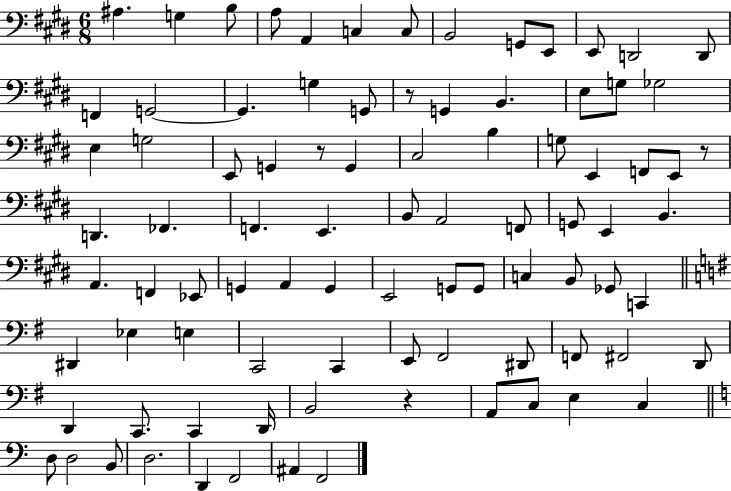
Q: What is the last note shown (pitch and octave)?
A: F2